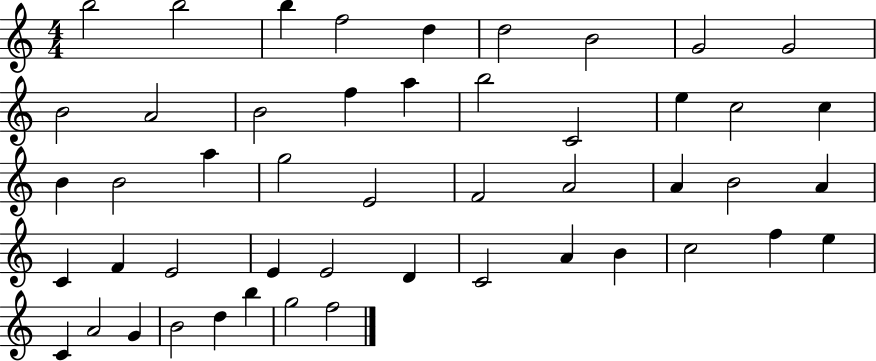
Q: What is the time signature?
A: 4/4